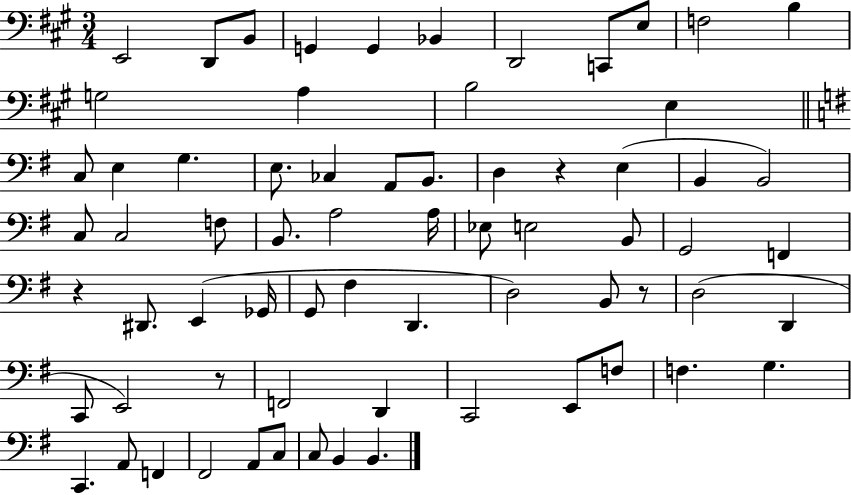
X:1
T:
M:3/4
L:1/8
K:A clef=bass
E,,4 D,, B,, | =G,,2 =G,,2 _B,,2 | D,,4 =C,, E, | =F,4 B,2 |
=G,4 A,2 | B,4 E,2 ||
K:G clef=bass
C, E,2 G,3 | E,3/2 _C,2 A,, B,,3/2 | D,2 z2 (E,2 | B,,2 B,,4) |
C, C,4 =F, | B,,3/2 A,4 A,/2 | _E, =E,4 B,, | G,,4 =F,,2 |
z2 ^D,,3/2 (E,,2 _G,,/2 | G,, F,2 D,,3 | D,4) B,, z | (D,4 D,,2 |
C,, E,,4) z | =F,,4 D,,2 | C,,4 E,, =F, | =F,3 G,3 |
C,,3 A,, =F,,2 | F,,4 A,, C, | C, B,,2 B,,3 |]